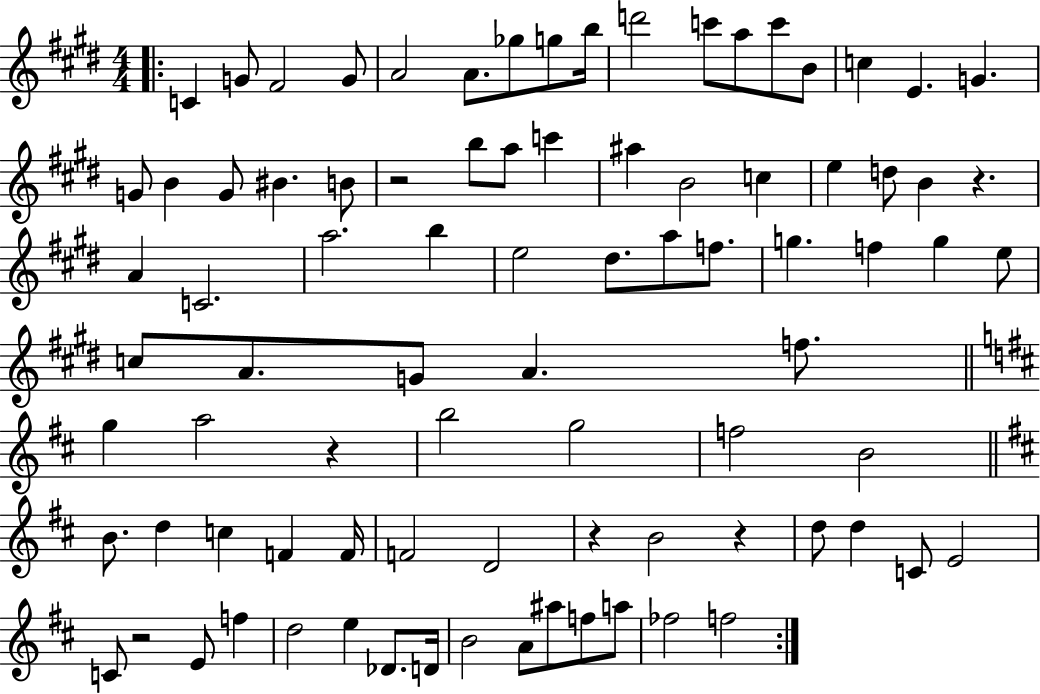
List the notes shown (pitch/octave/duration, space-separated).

C4/q G4/e F#4/h G4/e A4/h A4/e. Gb5/e G5/e B5/s D6/h C6/e A5/e C6/e B4/e C5/q E4/q. G4/q. G4/e B4/q G4/e B#4/q. B4/e R/h B5/e A5/e C6/q A#5/q B4/h C5/q E5/q D5/e B4/q R/q. A4/q C4/h. A5/h. B5/q E5/h D#5/e. A5/e F5/e. G5/q. F5/q G5/q E5/e C5/e A4/e. G4/e A4/q. F5/e. G5/q A5/h R/q B5/h G5/h F5/h B4/h B4/e. D5/q C5/q F4/q F4/s F4/h D4/h R/q B4/h R/q D5/e D5/q C4/e E4/h C4/e R/h E4/e F5/q D5/h E5/q Db4/e. D4/s B4/h A4/e A#5/e F5/e A5/e Fb5/h F5/h